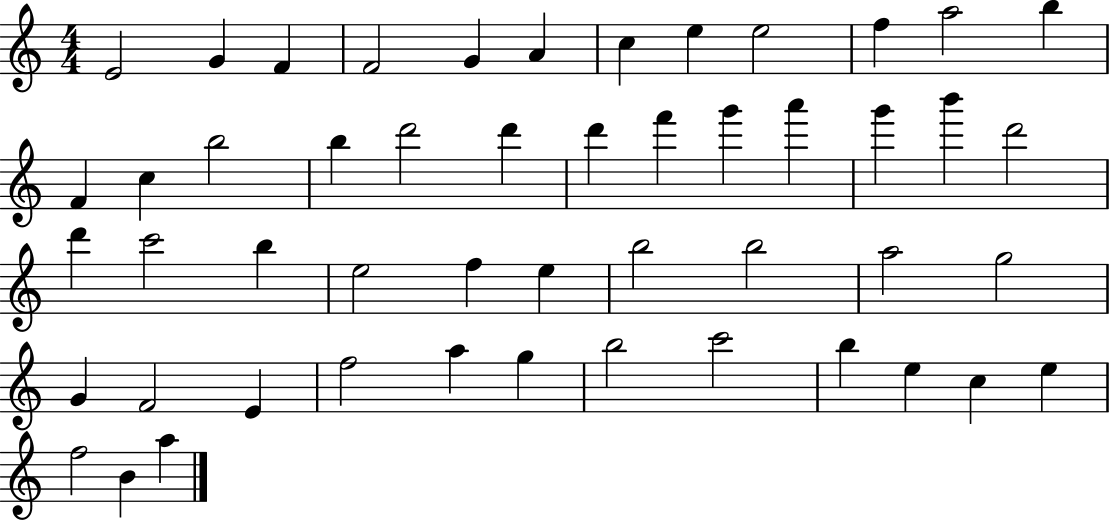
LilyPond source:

{
  \clef treble
  \numericTimeSignature
  \time 4/4
  \key c \major
  e'2 g'4 f'4 | f'2 g'4 a'4 | c''4 e''4 e''2 | f''4 a''2 b''4 | \break f'4 c''4 b''2 | b''4 d'''2 d'''4 | d'''4 f'''4 g'''4 a'''4 | g'''4 b'''4 d'''2 | \break d'''4 c'''2 b''4 | e''2 f''4 e''4 | b''2 b''2 | a''2 g''2 | \break g'4 f'2 e'4 | f''2 a''4 g''4 | b''2 c'''2 | b''4 e''4 c''4 e''4 | \break f''2 b'4 a''4 | \bar "|."
}